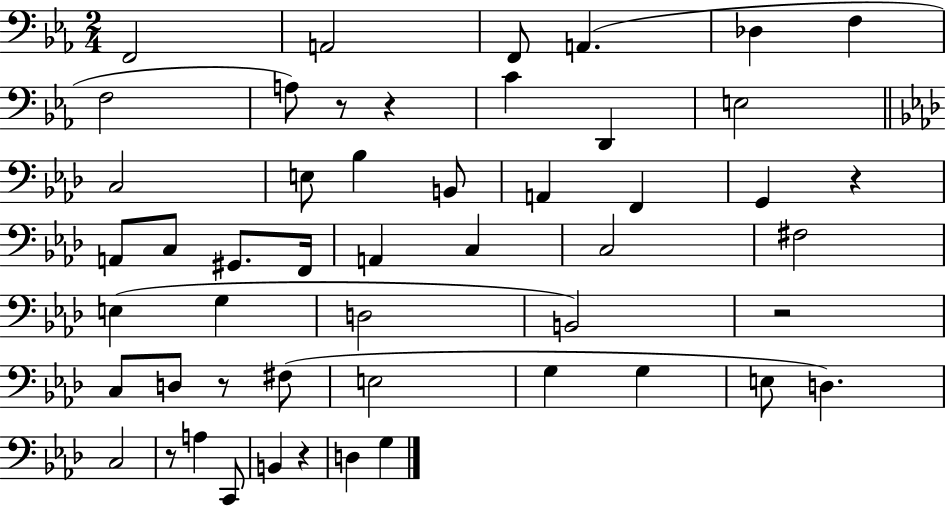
F2/h A2/h F2/e A2/q. Db3/q F3/q F3/h A3/e R/e R/q C4/q D2/q E3/h C3/h E3/e Bb3/q B2/e A2/q F2/q G2/q R/q A2/e C3/e G#2/e. F2/s A2/q C3/q C3/h F#3/h E3/q G3/q D3/h B2/h R/h C3/e D3/e R/e F#3/e E3/h G3/q G3/q E3/e D3/q. C3/h R/e A3/q C2/e B2/q R/q D3/q G3/q